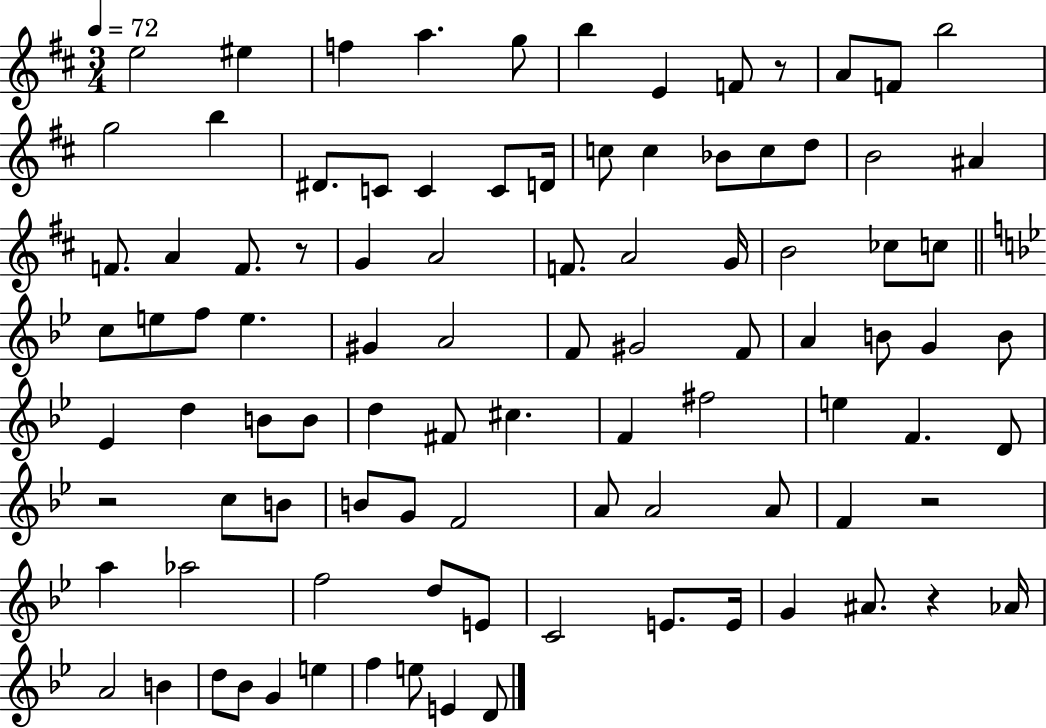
X:1
T:
M:3/4
L:1/8
Q:1/4=72
K:D
e4 ^e2 | =f2 a3 g | b2 E2 =F z | A =F b4 |
g4 b2 | ^D3/2 =C =C2 =C =D/2 | =c =c2 _B =c d | B4 ^A2 |
=F3/2 A2 =F3/2 z | G2 A4 | =F3/2 A4 G/2 | B4 _c =c ||
K:Bb
c =e f =e3 | ^G2 A4 | F ^G4 F | A2 =B G2 =B |
E2 d2 =B =B | d2 ^F ^c3 | F2 ^f4 | =e2 F3 D |
z4 c =B | =B G F4 | A A4 A | F2 z4 |
a2 _a4 | f4 d =E | C4 =E3/2 =E/2 | G2 ^A3/2 z2 _A/2 |
A4 =B2 | d B G2 =e2 | f2 =e =E2 D |]